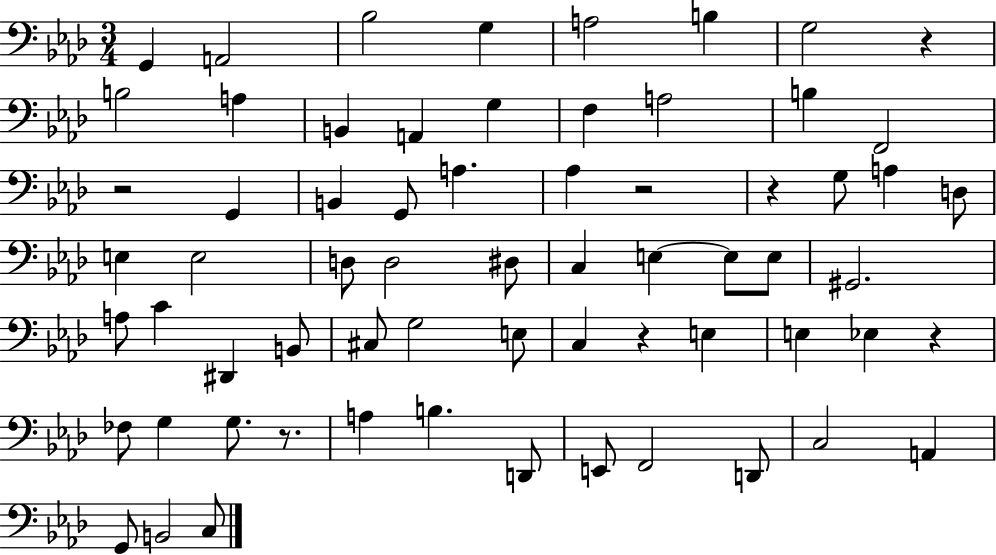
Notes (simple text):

G2/q A2/h Bb3/h G3/q A3/h B3/q G3/h R/q B3/h A3/q B2/q A2/q G3/q F3/q A3/h B3/q F2/h R/h G2/q B2/q G2/e A3/q. Ab3/q R/h R/q G3/e A3/q D3/e E3/q E3/h D3/e D3/h D#3/e C3/q E3/q E3/e E3/e G#2/h. A3/e C4/q D#2/q B2/e C#3/e G3/h E3/e C3/q R/q E3/q E3/q Eb3/q R/q Fb3/e G3/q G3/e. R/e. A3/q B3/q. D2/e E2/e F2/h D2/e C3/h A2/q G2/e B2/h C3/e